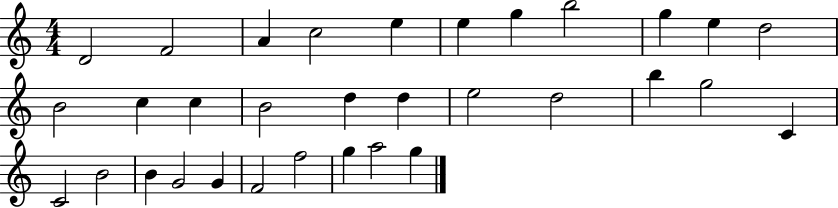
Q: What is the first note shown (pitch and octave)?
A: D4